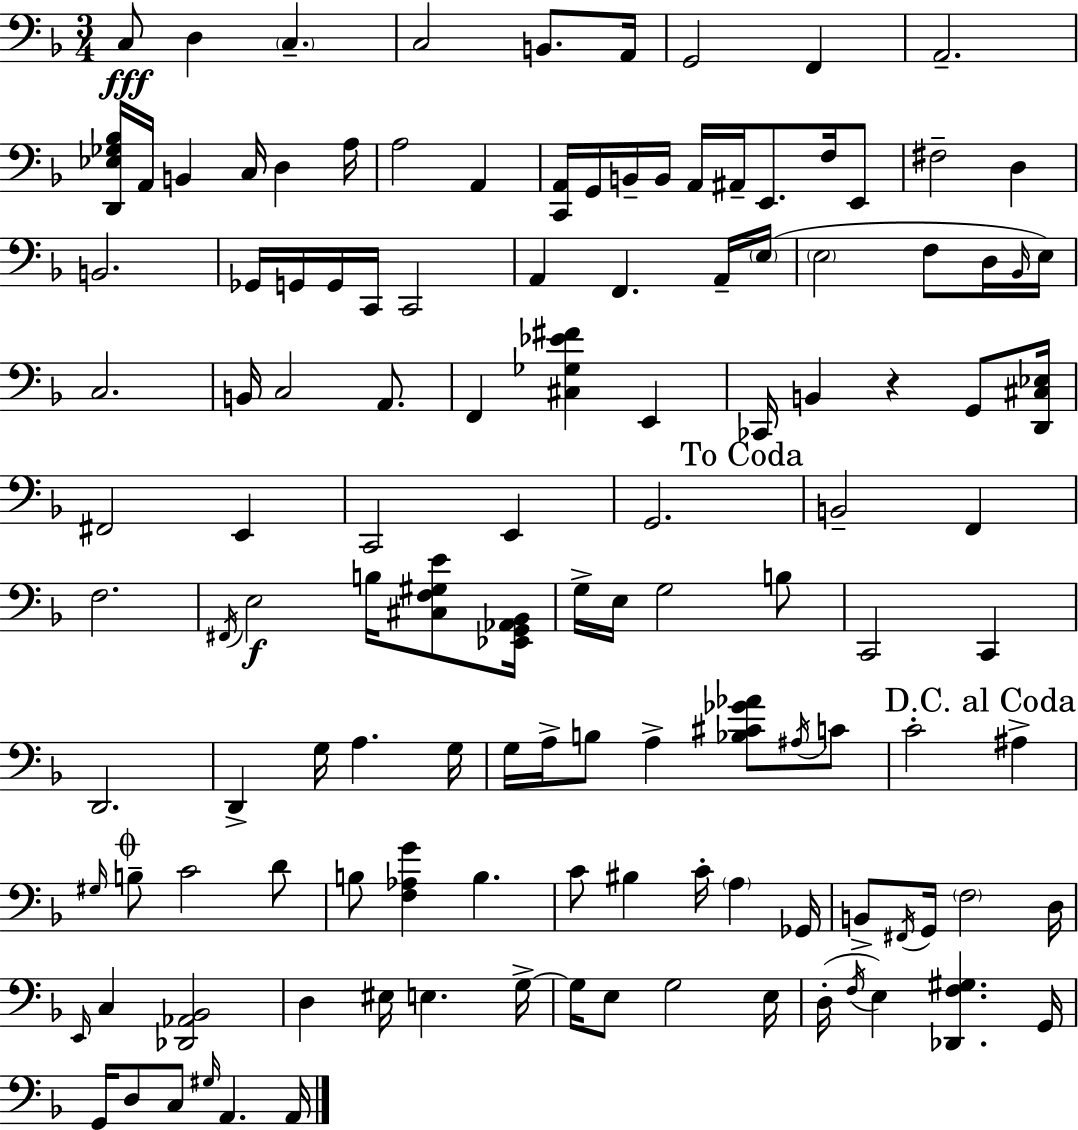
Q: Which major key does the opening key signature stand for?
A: F major